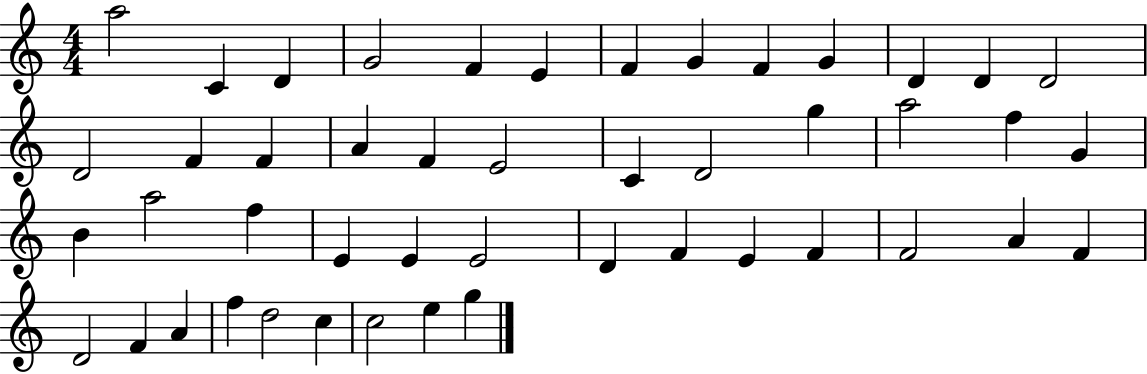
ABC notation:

X:1
T:
M:4/4
L:1/8
K:C
a4 C2 D2 | G4 F2 E2 | F2 G2 F2 G2 | D2 D2 D4 |
D4 F2 F2 | A2 F2 E4 | C2 D4 g2 | a4 f2 G2 |
B2 a4 f2 | E2 E2 E4 | D2 F2 E2 F2 | F4 A2 F2 |
D4 F2 A2 | f2 d4 c2 | c4 e2 g2 |]